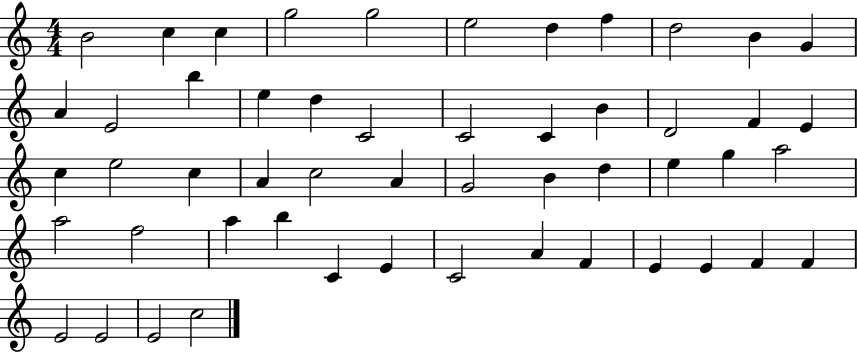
X:1
T:
M:4/4
L:1/8
K:C
B4 c2 c2 | g4 g4 | e4 d2 f2 | d4 B2 G2 |
A2 E4 b2 | e2 d2 C4 | C4 C2 B2 | D4 F2 E2 |
c2 e4 c2 | A2 c4 A2 | G4 B2 d2 | e2 g2 a4 |
a4 f4 | a2 b2 C2 E2 | C4 A2 F2 | E2 E2 F2 F2 |
E4 E4 | E4 c4 |]